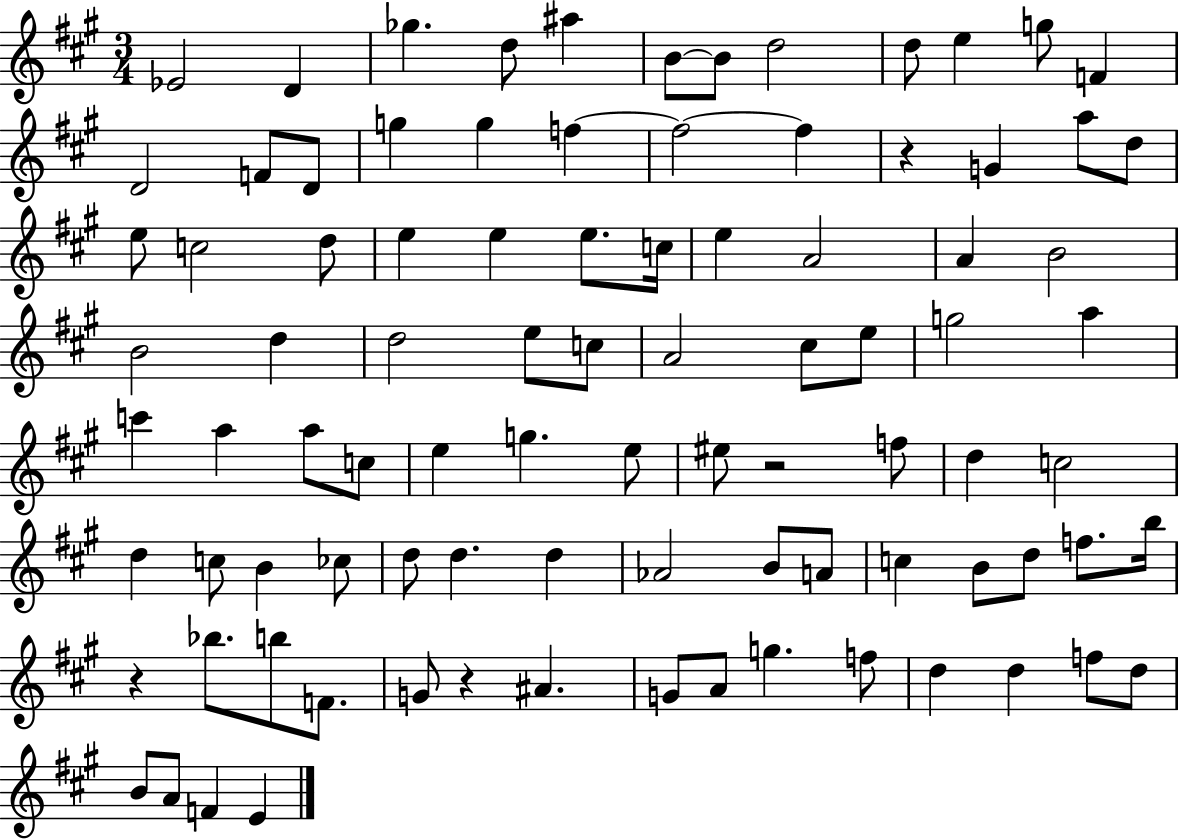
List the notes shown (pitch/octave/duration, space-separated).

Eb4/h D4/q Gb5/q. D5/e A#5/q B4/e B4/e D5/h D5/e E5/q G5/e F4/q D4/h F4/e D4/e G5/q G5/q F5/q F5/h F5/q R/q G4/q A5/e D5/e E5/e C5/h D5/e E5/q E5/q E5/e. C5/s E5/q A4/h A4/q B4/h B4/h D5/q D5/h E5/e C5/e A4/h C#5/e E5/e G5/h A5/q C6/q A5/q A5/e C5/e E5/q G5/q. E5/e E#5/e R/h F5/e D5/q C5/h D5/q C5/e B4/q Cb5/e D5/e D5/q. D5/q Ab4/h B4/e A4/e C5/q B4/e D5/e F5/e. B5/s R/q Bb5/e. B5/e F4/e. G4/e R/q A#4/q. G4/e A4/e G5/q. F5/e D5/q D5/q F5/e D5/e B4/e A4/e F4/q E4/q